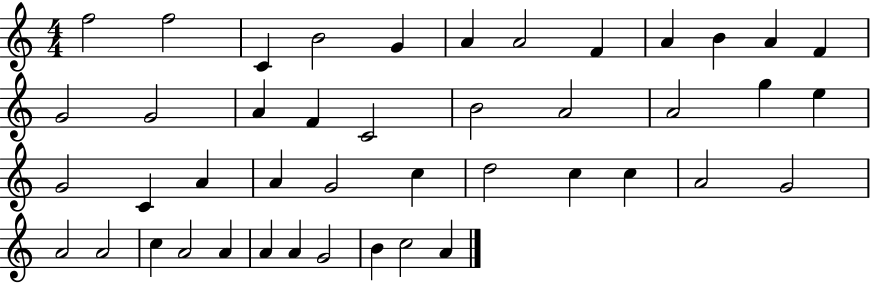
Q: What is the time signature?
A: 4/4